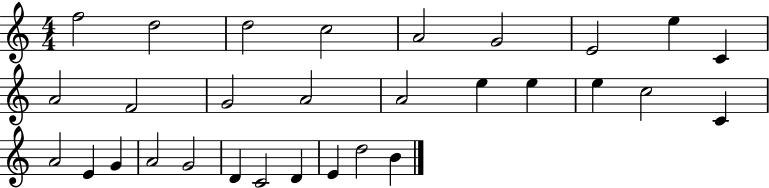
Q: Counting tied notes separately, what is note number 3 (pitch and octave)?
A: D5